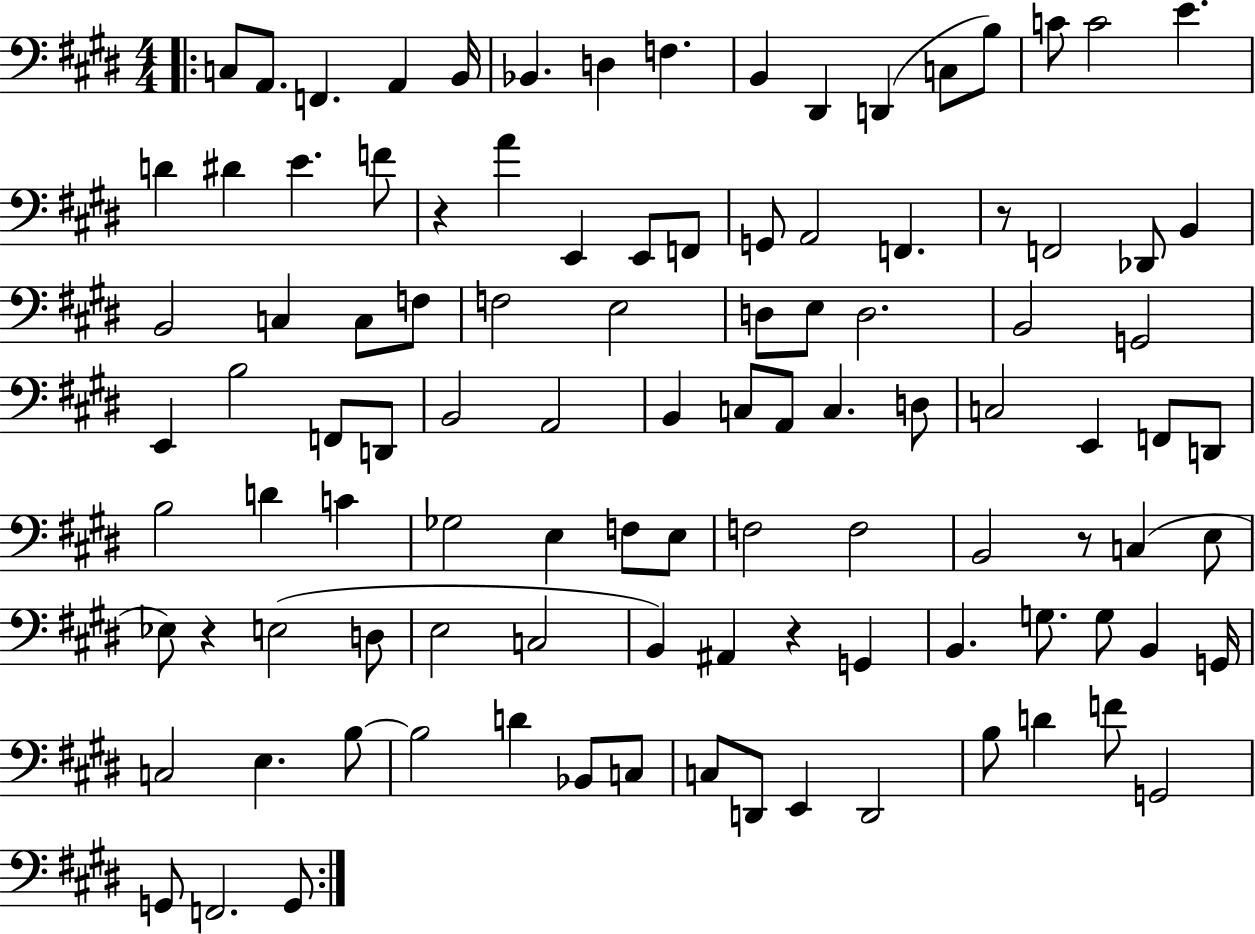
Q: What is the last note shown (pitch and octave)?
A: G2